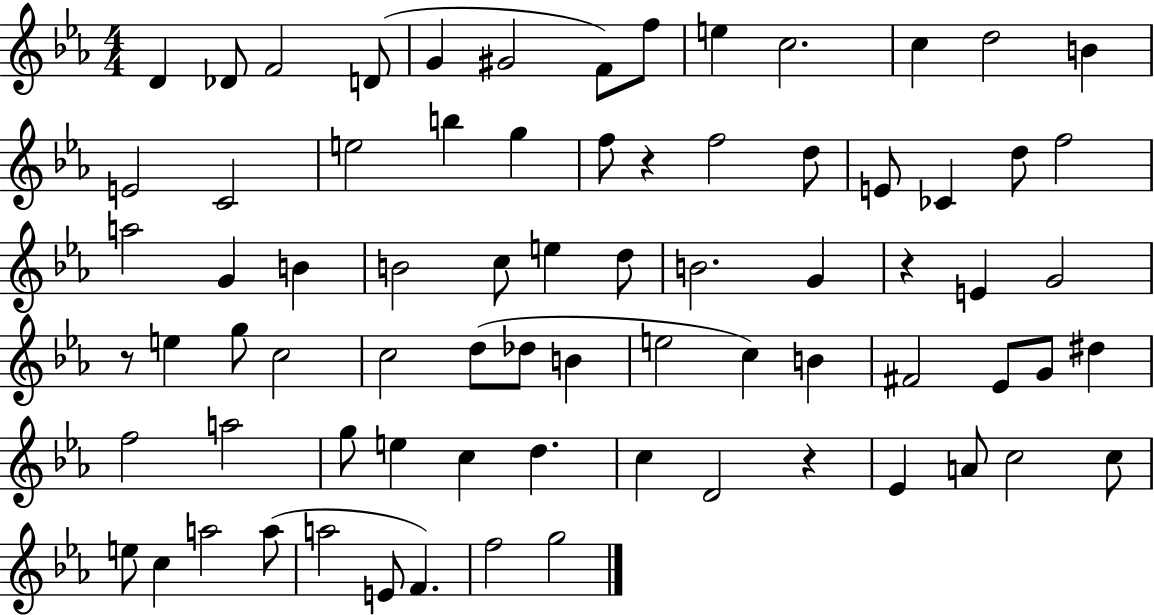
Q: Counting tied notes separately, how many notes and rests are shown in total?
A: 75